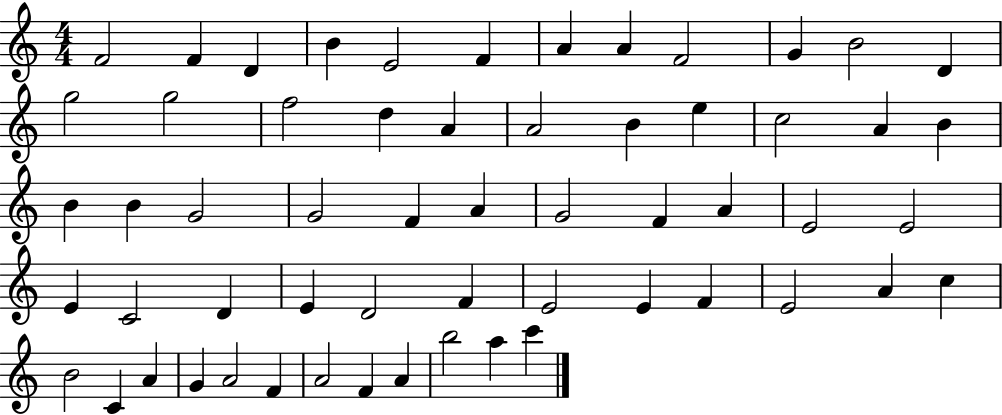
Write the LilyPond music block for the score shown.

{
  \clef treble
  \numericTimeSignature
  \time 4/4
  \key c \major
  f'2 f'4 d'4 | b'4 e'2 f'4 | a'4 a'4 f'2 | g'4 b'2 d'4 | \break g''2 g''2 | f''2 d''4 a'4 | a'2 b'4 e''4 | c''2 a'4 b'4 | \break b'4 b'4 g'2 | g'2 f'4 a'4 | g'2 f'4 a'4 | e'2 e'2 | \break e'4 c'2 d'4 | e'4 d'2 f'4 | e'2 e'4 f'4 | e'2 a'4 c''4 | \break b'2 c'4 a'4 | g'4 a'2 f'4 | a'2 f'4 a'4 | b''2 a''4 c'''4 | \break \bar "|."
}